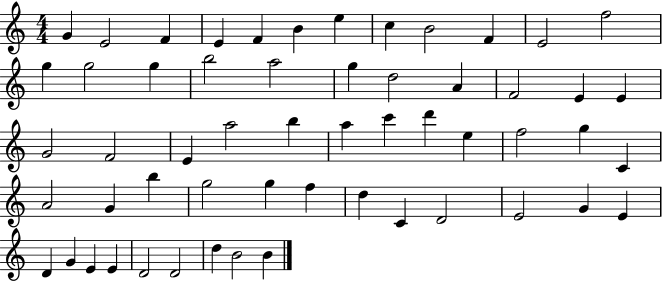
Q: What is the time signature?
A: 4/4